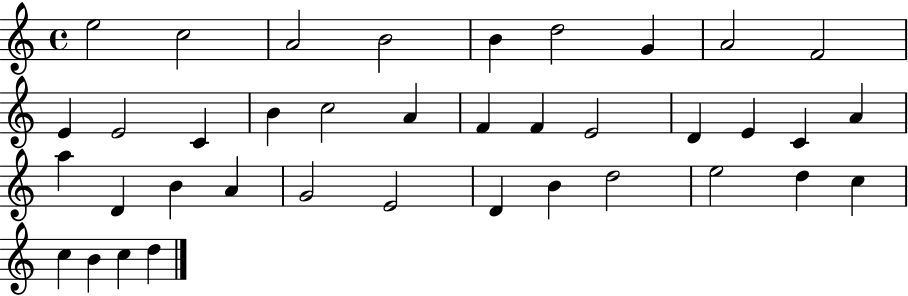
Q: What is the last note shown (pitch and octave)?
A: D5